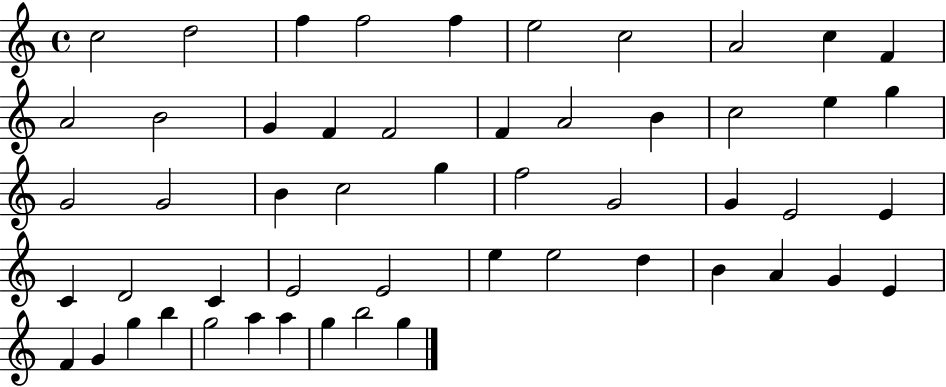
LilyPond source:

{
  \clef treble
  \time 4/4
  \defaultTimeSignature
  \key c \major
  c''2 d''2 | f''4 f''2 f''4 | e''2 c''2 | a'2 c''4 f'4 | \break a'2 b'2 | g'4 f'4 f'2 | f'4 a'2 b'4 | c''2 e''4 g''4 | \break g'2 g'2 | b'4 c''2 g''4 | f''2 g'2 | g'4 e'2 e'4 | \break c'4 d'2 c'4 | e'2 e'2 | e''4 e''2 d''4 | b'4 a'4 g'4 e'4 | \break f'4 g'4 g''4 b''4 | g''2 a''4 a''4 | g''4 b''2 g''4 | \bar "|."
}